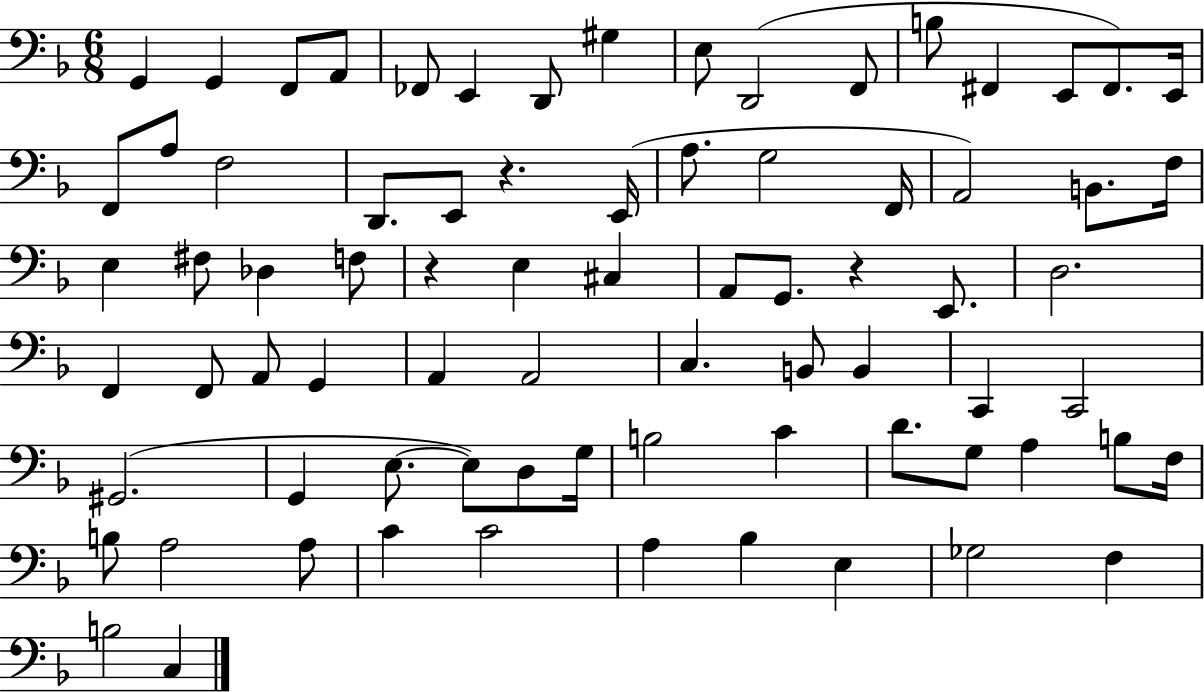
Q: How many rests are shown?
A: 3